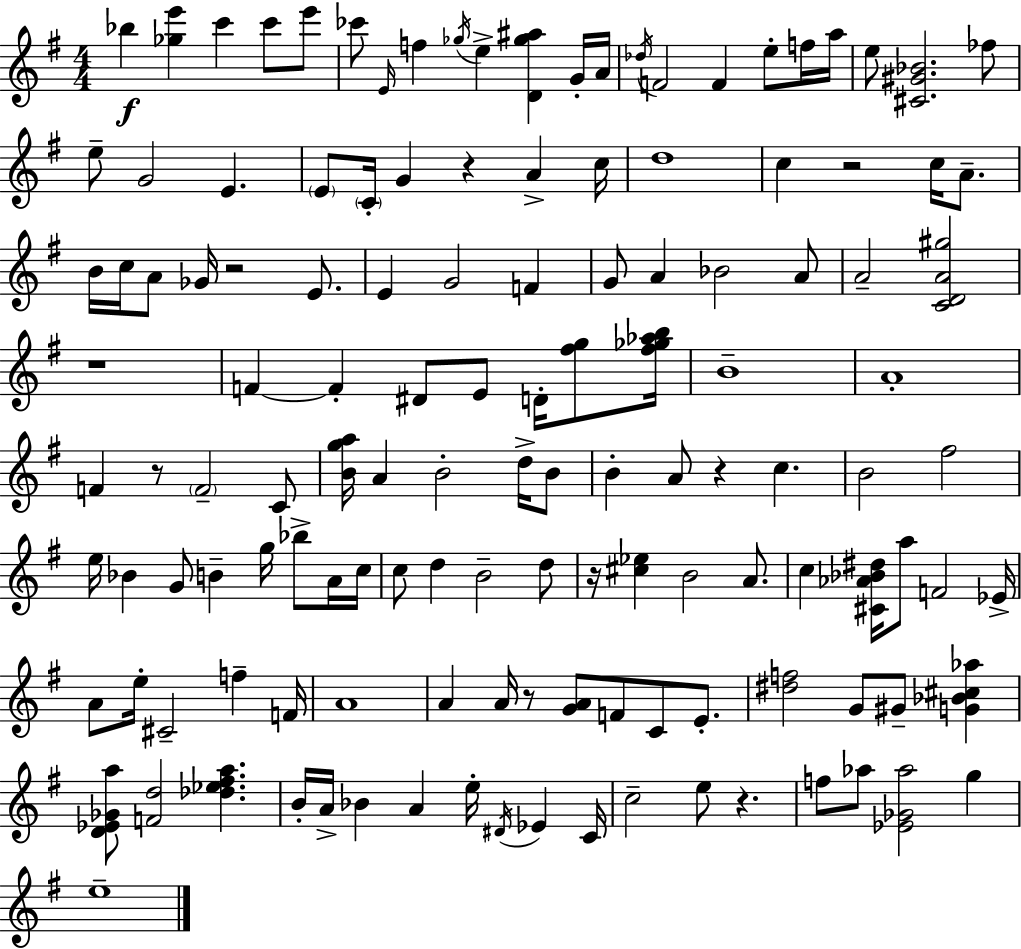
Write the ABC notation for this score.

X:1
T:
M:4/4
L:1/8
K:Em
!f!_b2 [_ge']2 c'2 c' e' | _c' {E/2} =f2 {/_g/2} !accent!e2 [D_g^a]2 .=G/2 =A/2 | {/_d/2} =F4 =F2 .e =f/2 a/2 | e [^C^G_B]6 _f |
!tenuto!e G4 E3 | E .C/2 G2 z2 !accent!A2 c/2 | d8 | c2 z4 c/2 !tenuto!A3/2 |
B/2 c/2 A _G/2 z4 E3/2 | E2 G4 =F2 | G A2 _B4 A | !tenuto!A4 [CDA^g]4 |
z8 | =F2- .=F2 ^D E .=D/2 [^fg] [^f_g_ab]/2 | !tenuto!B8 | .A8 |
=F2 z !tenuto!=F4 C | [Bga]/2 A2 .B4 !accent!d/2 B | .B2 A z2 c3 | B4 f4 |
e/2 _B2 G !tenuto!=B2 g/2 !accent!_b A/2 c/2 | c d2 !tenuto!B4 d | z/2 [^c_e]2 B4 A3/2 | c2 [^C_A_B^d]/2 =a =F4 !accent!_E/2 |
A .e/2 !tenuto!^C4 !tenuto!=f2 =F/2 | A8 | A2 A/2 z [GA] =F C .E3/2 | [^d=f]4 G !tenuto!^G [=G_B^c_a]2 |
[D_E_Ga] [=Fd]4 [_d_e^fa]3 | .B/2 !accent!A/2 _B2 A2 .e/2 {/^D/2} _E2 C/2 | !tenuto!c4 e z3 | =f _a [_E_G_a]4 =g2 |
!tenuto!e8 |]